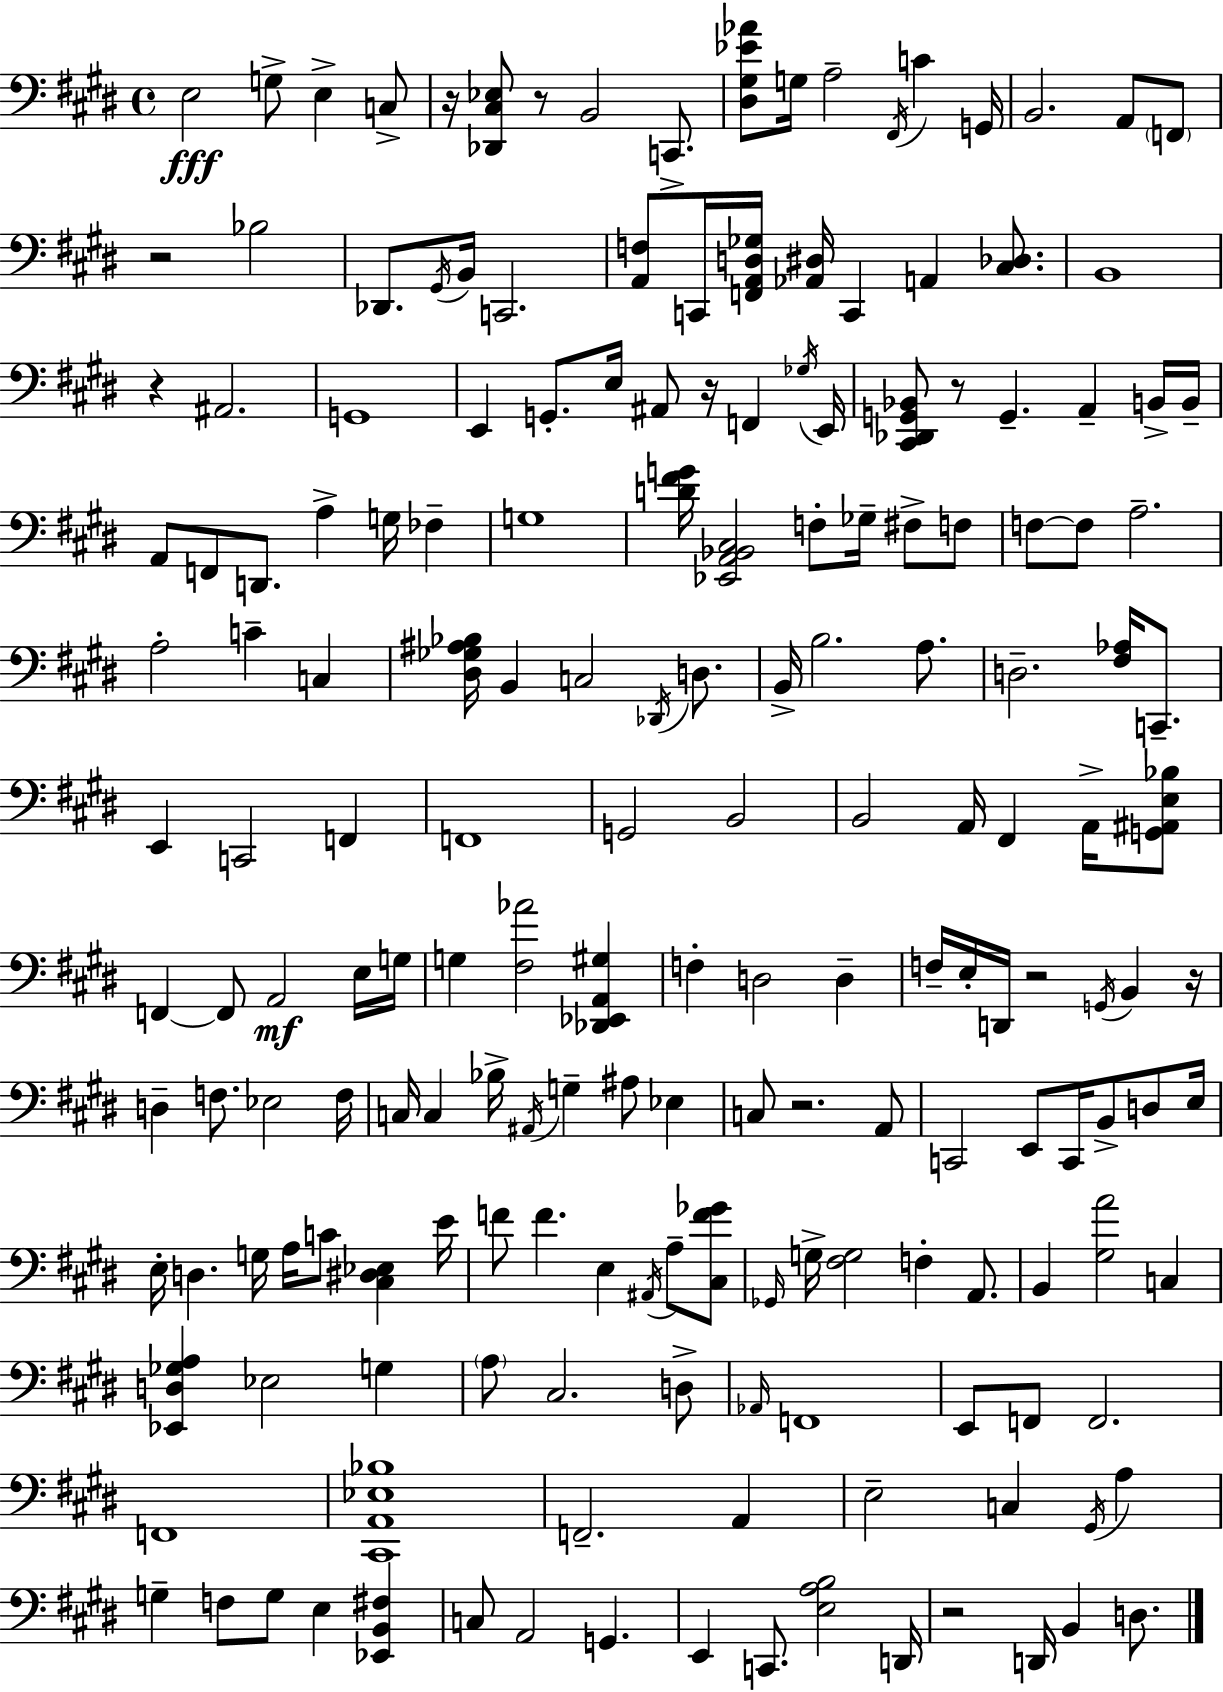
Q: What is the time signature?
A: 4/4